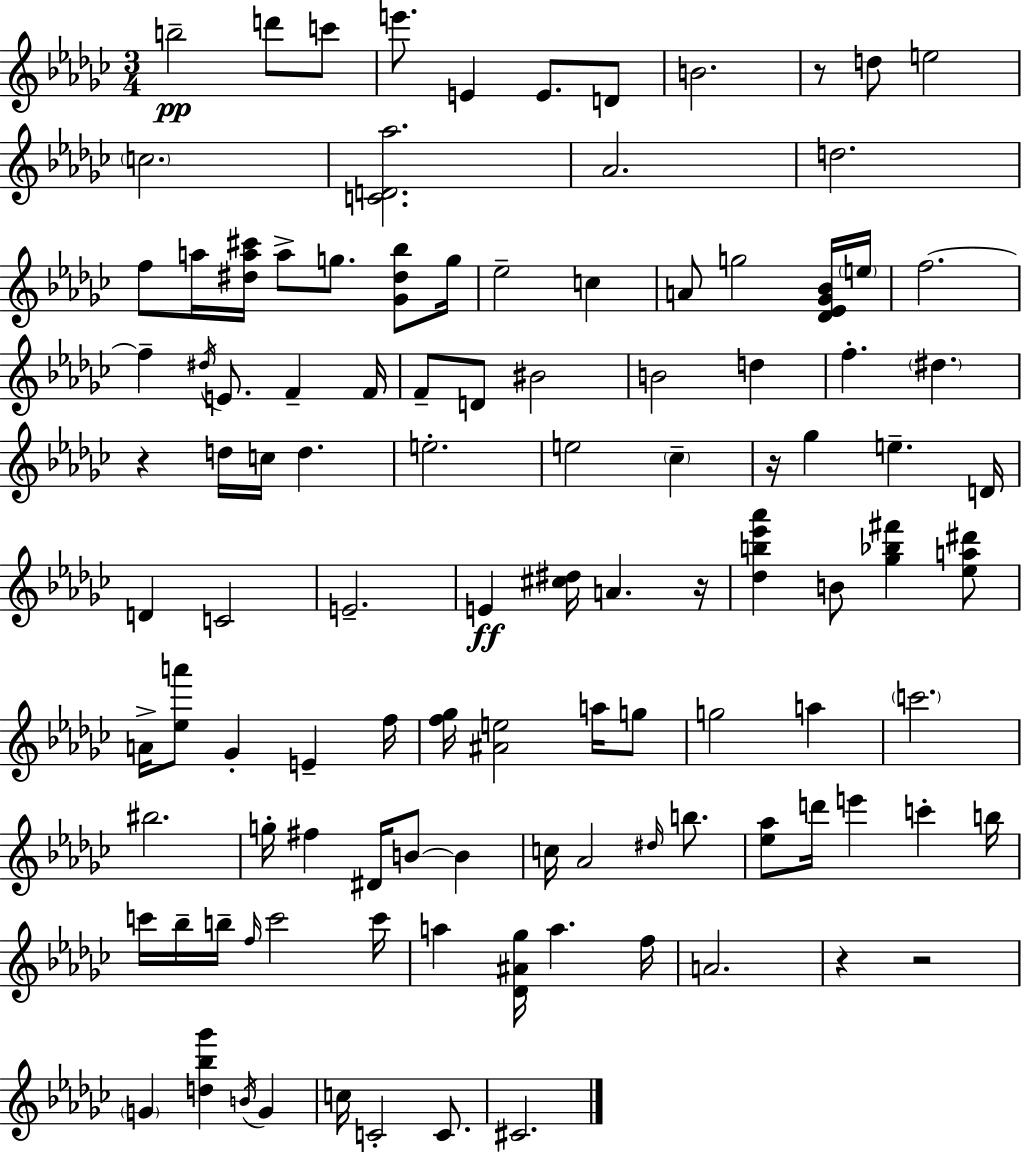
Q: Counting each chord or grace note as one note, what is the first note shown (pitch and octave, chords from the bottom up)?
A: B5